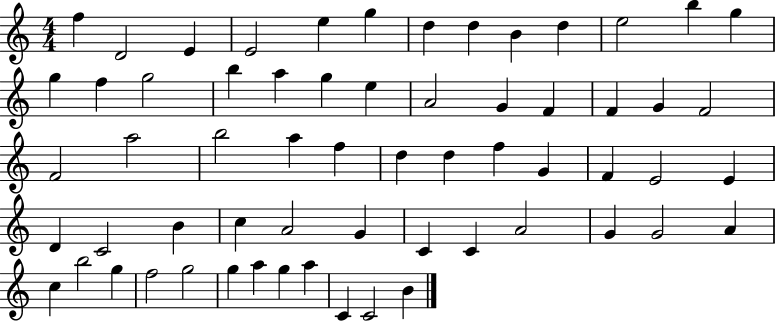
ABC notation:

X:1
T:
M:4/4
L:1/8
K:C
f2 D4 E2 | E4 e2 g2 | d2 d2 B2 d2 | e4 b2 g2 |
g2 f2 g4 | b2 a2 g2 e2 | A4 G2 F2 | F2 G2 F4 |
F4 a4 | b4 a2 f2 | d2 d2 f2 G2 | F2 E4 E2 |
D2 C4 B2 | c2 A4 G2 | C2 C2 A4 | G2 G4 A2 |
c2 b4 g2 | f4 g4 | g2 a2 g2 a2 | C2 C4 B2 |]